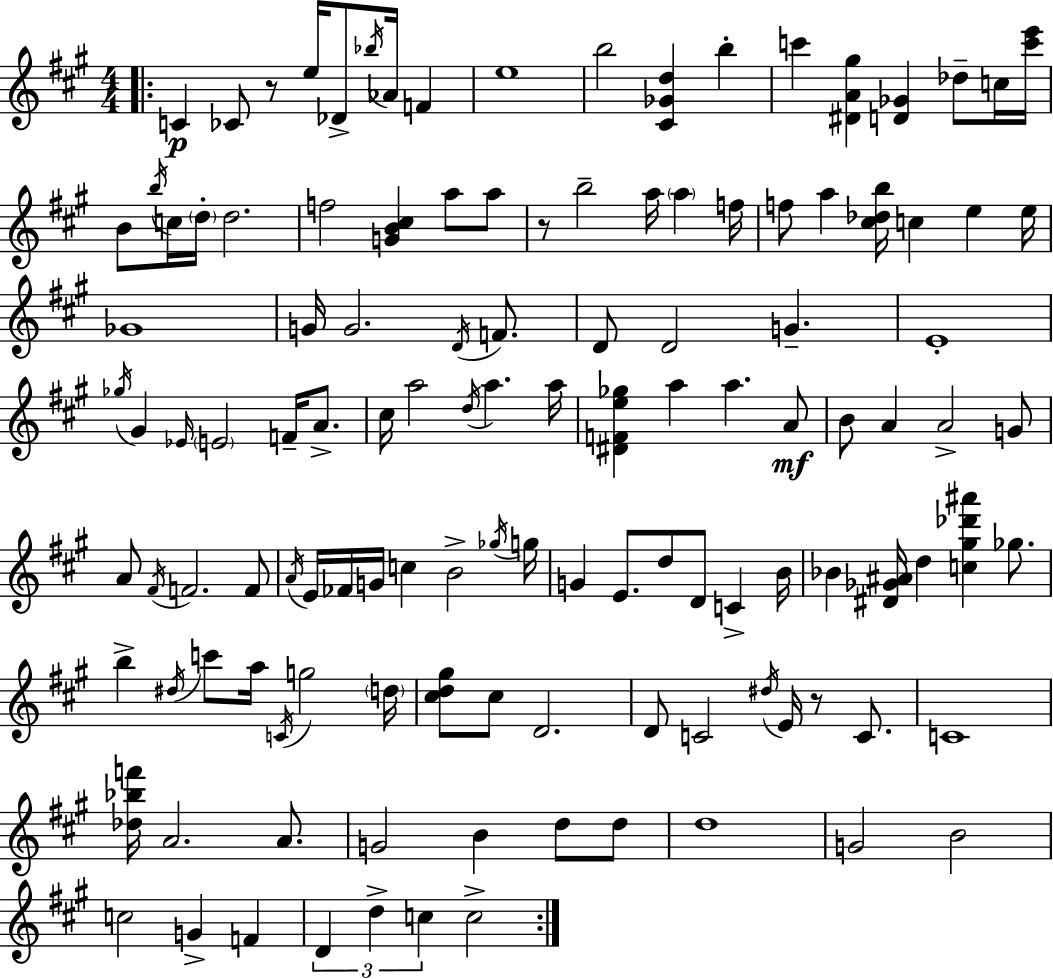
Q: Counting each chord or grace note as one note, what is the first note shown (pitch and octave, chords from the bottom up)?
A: C4